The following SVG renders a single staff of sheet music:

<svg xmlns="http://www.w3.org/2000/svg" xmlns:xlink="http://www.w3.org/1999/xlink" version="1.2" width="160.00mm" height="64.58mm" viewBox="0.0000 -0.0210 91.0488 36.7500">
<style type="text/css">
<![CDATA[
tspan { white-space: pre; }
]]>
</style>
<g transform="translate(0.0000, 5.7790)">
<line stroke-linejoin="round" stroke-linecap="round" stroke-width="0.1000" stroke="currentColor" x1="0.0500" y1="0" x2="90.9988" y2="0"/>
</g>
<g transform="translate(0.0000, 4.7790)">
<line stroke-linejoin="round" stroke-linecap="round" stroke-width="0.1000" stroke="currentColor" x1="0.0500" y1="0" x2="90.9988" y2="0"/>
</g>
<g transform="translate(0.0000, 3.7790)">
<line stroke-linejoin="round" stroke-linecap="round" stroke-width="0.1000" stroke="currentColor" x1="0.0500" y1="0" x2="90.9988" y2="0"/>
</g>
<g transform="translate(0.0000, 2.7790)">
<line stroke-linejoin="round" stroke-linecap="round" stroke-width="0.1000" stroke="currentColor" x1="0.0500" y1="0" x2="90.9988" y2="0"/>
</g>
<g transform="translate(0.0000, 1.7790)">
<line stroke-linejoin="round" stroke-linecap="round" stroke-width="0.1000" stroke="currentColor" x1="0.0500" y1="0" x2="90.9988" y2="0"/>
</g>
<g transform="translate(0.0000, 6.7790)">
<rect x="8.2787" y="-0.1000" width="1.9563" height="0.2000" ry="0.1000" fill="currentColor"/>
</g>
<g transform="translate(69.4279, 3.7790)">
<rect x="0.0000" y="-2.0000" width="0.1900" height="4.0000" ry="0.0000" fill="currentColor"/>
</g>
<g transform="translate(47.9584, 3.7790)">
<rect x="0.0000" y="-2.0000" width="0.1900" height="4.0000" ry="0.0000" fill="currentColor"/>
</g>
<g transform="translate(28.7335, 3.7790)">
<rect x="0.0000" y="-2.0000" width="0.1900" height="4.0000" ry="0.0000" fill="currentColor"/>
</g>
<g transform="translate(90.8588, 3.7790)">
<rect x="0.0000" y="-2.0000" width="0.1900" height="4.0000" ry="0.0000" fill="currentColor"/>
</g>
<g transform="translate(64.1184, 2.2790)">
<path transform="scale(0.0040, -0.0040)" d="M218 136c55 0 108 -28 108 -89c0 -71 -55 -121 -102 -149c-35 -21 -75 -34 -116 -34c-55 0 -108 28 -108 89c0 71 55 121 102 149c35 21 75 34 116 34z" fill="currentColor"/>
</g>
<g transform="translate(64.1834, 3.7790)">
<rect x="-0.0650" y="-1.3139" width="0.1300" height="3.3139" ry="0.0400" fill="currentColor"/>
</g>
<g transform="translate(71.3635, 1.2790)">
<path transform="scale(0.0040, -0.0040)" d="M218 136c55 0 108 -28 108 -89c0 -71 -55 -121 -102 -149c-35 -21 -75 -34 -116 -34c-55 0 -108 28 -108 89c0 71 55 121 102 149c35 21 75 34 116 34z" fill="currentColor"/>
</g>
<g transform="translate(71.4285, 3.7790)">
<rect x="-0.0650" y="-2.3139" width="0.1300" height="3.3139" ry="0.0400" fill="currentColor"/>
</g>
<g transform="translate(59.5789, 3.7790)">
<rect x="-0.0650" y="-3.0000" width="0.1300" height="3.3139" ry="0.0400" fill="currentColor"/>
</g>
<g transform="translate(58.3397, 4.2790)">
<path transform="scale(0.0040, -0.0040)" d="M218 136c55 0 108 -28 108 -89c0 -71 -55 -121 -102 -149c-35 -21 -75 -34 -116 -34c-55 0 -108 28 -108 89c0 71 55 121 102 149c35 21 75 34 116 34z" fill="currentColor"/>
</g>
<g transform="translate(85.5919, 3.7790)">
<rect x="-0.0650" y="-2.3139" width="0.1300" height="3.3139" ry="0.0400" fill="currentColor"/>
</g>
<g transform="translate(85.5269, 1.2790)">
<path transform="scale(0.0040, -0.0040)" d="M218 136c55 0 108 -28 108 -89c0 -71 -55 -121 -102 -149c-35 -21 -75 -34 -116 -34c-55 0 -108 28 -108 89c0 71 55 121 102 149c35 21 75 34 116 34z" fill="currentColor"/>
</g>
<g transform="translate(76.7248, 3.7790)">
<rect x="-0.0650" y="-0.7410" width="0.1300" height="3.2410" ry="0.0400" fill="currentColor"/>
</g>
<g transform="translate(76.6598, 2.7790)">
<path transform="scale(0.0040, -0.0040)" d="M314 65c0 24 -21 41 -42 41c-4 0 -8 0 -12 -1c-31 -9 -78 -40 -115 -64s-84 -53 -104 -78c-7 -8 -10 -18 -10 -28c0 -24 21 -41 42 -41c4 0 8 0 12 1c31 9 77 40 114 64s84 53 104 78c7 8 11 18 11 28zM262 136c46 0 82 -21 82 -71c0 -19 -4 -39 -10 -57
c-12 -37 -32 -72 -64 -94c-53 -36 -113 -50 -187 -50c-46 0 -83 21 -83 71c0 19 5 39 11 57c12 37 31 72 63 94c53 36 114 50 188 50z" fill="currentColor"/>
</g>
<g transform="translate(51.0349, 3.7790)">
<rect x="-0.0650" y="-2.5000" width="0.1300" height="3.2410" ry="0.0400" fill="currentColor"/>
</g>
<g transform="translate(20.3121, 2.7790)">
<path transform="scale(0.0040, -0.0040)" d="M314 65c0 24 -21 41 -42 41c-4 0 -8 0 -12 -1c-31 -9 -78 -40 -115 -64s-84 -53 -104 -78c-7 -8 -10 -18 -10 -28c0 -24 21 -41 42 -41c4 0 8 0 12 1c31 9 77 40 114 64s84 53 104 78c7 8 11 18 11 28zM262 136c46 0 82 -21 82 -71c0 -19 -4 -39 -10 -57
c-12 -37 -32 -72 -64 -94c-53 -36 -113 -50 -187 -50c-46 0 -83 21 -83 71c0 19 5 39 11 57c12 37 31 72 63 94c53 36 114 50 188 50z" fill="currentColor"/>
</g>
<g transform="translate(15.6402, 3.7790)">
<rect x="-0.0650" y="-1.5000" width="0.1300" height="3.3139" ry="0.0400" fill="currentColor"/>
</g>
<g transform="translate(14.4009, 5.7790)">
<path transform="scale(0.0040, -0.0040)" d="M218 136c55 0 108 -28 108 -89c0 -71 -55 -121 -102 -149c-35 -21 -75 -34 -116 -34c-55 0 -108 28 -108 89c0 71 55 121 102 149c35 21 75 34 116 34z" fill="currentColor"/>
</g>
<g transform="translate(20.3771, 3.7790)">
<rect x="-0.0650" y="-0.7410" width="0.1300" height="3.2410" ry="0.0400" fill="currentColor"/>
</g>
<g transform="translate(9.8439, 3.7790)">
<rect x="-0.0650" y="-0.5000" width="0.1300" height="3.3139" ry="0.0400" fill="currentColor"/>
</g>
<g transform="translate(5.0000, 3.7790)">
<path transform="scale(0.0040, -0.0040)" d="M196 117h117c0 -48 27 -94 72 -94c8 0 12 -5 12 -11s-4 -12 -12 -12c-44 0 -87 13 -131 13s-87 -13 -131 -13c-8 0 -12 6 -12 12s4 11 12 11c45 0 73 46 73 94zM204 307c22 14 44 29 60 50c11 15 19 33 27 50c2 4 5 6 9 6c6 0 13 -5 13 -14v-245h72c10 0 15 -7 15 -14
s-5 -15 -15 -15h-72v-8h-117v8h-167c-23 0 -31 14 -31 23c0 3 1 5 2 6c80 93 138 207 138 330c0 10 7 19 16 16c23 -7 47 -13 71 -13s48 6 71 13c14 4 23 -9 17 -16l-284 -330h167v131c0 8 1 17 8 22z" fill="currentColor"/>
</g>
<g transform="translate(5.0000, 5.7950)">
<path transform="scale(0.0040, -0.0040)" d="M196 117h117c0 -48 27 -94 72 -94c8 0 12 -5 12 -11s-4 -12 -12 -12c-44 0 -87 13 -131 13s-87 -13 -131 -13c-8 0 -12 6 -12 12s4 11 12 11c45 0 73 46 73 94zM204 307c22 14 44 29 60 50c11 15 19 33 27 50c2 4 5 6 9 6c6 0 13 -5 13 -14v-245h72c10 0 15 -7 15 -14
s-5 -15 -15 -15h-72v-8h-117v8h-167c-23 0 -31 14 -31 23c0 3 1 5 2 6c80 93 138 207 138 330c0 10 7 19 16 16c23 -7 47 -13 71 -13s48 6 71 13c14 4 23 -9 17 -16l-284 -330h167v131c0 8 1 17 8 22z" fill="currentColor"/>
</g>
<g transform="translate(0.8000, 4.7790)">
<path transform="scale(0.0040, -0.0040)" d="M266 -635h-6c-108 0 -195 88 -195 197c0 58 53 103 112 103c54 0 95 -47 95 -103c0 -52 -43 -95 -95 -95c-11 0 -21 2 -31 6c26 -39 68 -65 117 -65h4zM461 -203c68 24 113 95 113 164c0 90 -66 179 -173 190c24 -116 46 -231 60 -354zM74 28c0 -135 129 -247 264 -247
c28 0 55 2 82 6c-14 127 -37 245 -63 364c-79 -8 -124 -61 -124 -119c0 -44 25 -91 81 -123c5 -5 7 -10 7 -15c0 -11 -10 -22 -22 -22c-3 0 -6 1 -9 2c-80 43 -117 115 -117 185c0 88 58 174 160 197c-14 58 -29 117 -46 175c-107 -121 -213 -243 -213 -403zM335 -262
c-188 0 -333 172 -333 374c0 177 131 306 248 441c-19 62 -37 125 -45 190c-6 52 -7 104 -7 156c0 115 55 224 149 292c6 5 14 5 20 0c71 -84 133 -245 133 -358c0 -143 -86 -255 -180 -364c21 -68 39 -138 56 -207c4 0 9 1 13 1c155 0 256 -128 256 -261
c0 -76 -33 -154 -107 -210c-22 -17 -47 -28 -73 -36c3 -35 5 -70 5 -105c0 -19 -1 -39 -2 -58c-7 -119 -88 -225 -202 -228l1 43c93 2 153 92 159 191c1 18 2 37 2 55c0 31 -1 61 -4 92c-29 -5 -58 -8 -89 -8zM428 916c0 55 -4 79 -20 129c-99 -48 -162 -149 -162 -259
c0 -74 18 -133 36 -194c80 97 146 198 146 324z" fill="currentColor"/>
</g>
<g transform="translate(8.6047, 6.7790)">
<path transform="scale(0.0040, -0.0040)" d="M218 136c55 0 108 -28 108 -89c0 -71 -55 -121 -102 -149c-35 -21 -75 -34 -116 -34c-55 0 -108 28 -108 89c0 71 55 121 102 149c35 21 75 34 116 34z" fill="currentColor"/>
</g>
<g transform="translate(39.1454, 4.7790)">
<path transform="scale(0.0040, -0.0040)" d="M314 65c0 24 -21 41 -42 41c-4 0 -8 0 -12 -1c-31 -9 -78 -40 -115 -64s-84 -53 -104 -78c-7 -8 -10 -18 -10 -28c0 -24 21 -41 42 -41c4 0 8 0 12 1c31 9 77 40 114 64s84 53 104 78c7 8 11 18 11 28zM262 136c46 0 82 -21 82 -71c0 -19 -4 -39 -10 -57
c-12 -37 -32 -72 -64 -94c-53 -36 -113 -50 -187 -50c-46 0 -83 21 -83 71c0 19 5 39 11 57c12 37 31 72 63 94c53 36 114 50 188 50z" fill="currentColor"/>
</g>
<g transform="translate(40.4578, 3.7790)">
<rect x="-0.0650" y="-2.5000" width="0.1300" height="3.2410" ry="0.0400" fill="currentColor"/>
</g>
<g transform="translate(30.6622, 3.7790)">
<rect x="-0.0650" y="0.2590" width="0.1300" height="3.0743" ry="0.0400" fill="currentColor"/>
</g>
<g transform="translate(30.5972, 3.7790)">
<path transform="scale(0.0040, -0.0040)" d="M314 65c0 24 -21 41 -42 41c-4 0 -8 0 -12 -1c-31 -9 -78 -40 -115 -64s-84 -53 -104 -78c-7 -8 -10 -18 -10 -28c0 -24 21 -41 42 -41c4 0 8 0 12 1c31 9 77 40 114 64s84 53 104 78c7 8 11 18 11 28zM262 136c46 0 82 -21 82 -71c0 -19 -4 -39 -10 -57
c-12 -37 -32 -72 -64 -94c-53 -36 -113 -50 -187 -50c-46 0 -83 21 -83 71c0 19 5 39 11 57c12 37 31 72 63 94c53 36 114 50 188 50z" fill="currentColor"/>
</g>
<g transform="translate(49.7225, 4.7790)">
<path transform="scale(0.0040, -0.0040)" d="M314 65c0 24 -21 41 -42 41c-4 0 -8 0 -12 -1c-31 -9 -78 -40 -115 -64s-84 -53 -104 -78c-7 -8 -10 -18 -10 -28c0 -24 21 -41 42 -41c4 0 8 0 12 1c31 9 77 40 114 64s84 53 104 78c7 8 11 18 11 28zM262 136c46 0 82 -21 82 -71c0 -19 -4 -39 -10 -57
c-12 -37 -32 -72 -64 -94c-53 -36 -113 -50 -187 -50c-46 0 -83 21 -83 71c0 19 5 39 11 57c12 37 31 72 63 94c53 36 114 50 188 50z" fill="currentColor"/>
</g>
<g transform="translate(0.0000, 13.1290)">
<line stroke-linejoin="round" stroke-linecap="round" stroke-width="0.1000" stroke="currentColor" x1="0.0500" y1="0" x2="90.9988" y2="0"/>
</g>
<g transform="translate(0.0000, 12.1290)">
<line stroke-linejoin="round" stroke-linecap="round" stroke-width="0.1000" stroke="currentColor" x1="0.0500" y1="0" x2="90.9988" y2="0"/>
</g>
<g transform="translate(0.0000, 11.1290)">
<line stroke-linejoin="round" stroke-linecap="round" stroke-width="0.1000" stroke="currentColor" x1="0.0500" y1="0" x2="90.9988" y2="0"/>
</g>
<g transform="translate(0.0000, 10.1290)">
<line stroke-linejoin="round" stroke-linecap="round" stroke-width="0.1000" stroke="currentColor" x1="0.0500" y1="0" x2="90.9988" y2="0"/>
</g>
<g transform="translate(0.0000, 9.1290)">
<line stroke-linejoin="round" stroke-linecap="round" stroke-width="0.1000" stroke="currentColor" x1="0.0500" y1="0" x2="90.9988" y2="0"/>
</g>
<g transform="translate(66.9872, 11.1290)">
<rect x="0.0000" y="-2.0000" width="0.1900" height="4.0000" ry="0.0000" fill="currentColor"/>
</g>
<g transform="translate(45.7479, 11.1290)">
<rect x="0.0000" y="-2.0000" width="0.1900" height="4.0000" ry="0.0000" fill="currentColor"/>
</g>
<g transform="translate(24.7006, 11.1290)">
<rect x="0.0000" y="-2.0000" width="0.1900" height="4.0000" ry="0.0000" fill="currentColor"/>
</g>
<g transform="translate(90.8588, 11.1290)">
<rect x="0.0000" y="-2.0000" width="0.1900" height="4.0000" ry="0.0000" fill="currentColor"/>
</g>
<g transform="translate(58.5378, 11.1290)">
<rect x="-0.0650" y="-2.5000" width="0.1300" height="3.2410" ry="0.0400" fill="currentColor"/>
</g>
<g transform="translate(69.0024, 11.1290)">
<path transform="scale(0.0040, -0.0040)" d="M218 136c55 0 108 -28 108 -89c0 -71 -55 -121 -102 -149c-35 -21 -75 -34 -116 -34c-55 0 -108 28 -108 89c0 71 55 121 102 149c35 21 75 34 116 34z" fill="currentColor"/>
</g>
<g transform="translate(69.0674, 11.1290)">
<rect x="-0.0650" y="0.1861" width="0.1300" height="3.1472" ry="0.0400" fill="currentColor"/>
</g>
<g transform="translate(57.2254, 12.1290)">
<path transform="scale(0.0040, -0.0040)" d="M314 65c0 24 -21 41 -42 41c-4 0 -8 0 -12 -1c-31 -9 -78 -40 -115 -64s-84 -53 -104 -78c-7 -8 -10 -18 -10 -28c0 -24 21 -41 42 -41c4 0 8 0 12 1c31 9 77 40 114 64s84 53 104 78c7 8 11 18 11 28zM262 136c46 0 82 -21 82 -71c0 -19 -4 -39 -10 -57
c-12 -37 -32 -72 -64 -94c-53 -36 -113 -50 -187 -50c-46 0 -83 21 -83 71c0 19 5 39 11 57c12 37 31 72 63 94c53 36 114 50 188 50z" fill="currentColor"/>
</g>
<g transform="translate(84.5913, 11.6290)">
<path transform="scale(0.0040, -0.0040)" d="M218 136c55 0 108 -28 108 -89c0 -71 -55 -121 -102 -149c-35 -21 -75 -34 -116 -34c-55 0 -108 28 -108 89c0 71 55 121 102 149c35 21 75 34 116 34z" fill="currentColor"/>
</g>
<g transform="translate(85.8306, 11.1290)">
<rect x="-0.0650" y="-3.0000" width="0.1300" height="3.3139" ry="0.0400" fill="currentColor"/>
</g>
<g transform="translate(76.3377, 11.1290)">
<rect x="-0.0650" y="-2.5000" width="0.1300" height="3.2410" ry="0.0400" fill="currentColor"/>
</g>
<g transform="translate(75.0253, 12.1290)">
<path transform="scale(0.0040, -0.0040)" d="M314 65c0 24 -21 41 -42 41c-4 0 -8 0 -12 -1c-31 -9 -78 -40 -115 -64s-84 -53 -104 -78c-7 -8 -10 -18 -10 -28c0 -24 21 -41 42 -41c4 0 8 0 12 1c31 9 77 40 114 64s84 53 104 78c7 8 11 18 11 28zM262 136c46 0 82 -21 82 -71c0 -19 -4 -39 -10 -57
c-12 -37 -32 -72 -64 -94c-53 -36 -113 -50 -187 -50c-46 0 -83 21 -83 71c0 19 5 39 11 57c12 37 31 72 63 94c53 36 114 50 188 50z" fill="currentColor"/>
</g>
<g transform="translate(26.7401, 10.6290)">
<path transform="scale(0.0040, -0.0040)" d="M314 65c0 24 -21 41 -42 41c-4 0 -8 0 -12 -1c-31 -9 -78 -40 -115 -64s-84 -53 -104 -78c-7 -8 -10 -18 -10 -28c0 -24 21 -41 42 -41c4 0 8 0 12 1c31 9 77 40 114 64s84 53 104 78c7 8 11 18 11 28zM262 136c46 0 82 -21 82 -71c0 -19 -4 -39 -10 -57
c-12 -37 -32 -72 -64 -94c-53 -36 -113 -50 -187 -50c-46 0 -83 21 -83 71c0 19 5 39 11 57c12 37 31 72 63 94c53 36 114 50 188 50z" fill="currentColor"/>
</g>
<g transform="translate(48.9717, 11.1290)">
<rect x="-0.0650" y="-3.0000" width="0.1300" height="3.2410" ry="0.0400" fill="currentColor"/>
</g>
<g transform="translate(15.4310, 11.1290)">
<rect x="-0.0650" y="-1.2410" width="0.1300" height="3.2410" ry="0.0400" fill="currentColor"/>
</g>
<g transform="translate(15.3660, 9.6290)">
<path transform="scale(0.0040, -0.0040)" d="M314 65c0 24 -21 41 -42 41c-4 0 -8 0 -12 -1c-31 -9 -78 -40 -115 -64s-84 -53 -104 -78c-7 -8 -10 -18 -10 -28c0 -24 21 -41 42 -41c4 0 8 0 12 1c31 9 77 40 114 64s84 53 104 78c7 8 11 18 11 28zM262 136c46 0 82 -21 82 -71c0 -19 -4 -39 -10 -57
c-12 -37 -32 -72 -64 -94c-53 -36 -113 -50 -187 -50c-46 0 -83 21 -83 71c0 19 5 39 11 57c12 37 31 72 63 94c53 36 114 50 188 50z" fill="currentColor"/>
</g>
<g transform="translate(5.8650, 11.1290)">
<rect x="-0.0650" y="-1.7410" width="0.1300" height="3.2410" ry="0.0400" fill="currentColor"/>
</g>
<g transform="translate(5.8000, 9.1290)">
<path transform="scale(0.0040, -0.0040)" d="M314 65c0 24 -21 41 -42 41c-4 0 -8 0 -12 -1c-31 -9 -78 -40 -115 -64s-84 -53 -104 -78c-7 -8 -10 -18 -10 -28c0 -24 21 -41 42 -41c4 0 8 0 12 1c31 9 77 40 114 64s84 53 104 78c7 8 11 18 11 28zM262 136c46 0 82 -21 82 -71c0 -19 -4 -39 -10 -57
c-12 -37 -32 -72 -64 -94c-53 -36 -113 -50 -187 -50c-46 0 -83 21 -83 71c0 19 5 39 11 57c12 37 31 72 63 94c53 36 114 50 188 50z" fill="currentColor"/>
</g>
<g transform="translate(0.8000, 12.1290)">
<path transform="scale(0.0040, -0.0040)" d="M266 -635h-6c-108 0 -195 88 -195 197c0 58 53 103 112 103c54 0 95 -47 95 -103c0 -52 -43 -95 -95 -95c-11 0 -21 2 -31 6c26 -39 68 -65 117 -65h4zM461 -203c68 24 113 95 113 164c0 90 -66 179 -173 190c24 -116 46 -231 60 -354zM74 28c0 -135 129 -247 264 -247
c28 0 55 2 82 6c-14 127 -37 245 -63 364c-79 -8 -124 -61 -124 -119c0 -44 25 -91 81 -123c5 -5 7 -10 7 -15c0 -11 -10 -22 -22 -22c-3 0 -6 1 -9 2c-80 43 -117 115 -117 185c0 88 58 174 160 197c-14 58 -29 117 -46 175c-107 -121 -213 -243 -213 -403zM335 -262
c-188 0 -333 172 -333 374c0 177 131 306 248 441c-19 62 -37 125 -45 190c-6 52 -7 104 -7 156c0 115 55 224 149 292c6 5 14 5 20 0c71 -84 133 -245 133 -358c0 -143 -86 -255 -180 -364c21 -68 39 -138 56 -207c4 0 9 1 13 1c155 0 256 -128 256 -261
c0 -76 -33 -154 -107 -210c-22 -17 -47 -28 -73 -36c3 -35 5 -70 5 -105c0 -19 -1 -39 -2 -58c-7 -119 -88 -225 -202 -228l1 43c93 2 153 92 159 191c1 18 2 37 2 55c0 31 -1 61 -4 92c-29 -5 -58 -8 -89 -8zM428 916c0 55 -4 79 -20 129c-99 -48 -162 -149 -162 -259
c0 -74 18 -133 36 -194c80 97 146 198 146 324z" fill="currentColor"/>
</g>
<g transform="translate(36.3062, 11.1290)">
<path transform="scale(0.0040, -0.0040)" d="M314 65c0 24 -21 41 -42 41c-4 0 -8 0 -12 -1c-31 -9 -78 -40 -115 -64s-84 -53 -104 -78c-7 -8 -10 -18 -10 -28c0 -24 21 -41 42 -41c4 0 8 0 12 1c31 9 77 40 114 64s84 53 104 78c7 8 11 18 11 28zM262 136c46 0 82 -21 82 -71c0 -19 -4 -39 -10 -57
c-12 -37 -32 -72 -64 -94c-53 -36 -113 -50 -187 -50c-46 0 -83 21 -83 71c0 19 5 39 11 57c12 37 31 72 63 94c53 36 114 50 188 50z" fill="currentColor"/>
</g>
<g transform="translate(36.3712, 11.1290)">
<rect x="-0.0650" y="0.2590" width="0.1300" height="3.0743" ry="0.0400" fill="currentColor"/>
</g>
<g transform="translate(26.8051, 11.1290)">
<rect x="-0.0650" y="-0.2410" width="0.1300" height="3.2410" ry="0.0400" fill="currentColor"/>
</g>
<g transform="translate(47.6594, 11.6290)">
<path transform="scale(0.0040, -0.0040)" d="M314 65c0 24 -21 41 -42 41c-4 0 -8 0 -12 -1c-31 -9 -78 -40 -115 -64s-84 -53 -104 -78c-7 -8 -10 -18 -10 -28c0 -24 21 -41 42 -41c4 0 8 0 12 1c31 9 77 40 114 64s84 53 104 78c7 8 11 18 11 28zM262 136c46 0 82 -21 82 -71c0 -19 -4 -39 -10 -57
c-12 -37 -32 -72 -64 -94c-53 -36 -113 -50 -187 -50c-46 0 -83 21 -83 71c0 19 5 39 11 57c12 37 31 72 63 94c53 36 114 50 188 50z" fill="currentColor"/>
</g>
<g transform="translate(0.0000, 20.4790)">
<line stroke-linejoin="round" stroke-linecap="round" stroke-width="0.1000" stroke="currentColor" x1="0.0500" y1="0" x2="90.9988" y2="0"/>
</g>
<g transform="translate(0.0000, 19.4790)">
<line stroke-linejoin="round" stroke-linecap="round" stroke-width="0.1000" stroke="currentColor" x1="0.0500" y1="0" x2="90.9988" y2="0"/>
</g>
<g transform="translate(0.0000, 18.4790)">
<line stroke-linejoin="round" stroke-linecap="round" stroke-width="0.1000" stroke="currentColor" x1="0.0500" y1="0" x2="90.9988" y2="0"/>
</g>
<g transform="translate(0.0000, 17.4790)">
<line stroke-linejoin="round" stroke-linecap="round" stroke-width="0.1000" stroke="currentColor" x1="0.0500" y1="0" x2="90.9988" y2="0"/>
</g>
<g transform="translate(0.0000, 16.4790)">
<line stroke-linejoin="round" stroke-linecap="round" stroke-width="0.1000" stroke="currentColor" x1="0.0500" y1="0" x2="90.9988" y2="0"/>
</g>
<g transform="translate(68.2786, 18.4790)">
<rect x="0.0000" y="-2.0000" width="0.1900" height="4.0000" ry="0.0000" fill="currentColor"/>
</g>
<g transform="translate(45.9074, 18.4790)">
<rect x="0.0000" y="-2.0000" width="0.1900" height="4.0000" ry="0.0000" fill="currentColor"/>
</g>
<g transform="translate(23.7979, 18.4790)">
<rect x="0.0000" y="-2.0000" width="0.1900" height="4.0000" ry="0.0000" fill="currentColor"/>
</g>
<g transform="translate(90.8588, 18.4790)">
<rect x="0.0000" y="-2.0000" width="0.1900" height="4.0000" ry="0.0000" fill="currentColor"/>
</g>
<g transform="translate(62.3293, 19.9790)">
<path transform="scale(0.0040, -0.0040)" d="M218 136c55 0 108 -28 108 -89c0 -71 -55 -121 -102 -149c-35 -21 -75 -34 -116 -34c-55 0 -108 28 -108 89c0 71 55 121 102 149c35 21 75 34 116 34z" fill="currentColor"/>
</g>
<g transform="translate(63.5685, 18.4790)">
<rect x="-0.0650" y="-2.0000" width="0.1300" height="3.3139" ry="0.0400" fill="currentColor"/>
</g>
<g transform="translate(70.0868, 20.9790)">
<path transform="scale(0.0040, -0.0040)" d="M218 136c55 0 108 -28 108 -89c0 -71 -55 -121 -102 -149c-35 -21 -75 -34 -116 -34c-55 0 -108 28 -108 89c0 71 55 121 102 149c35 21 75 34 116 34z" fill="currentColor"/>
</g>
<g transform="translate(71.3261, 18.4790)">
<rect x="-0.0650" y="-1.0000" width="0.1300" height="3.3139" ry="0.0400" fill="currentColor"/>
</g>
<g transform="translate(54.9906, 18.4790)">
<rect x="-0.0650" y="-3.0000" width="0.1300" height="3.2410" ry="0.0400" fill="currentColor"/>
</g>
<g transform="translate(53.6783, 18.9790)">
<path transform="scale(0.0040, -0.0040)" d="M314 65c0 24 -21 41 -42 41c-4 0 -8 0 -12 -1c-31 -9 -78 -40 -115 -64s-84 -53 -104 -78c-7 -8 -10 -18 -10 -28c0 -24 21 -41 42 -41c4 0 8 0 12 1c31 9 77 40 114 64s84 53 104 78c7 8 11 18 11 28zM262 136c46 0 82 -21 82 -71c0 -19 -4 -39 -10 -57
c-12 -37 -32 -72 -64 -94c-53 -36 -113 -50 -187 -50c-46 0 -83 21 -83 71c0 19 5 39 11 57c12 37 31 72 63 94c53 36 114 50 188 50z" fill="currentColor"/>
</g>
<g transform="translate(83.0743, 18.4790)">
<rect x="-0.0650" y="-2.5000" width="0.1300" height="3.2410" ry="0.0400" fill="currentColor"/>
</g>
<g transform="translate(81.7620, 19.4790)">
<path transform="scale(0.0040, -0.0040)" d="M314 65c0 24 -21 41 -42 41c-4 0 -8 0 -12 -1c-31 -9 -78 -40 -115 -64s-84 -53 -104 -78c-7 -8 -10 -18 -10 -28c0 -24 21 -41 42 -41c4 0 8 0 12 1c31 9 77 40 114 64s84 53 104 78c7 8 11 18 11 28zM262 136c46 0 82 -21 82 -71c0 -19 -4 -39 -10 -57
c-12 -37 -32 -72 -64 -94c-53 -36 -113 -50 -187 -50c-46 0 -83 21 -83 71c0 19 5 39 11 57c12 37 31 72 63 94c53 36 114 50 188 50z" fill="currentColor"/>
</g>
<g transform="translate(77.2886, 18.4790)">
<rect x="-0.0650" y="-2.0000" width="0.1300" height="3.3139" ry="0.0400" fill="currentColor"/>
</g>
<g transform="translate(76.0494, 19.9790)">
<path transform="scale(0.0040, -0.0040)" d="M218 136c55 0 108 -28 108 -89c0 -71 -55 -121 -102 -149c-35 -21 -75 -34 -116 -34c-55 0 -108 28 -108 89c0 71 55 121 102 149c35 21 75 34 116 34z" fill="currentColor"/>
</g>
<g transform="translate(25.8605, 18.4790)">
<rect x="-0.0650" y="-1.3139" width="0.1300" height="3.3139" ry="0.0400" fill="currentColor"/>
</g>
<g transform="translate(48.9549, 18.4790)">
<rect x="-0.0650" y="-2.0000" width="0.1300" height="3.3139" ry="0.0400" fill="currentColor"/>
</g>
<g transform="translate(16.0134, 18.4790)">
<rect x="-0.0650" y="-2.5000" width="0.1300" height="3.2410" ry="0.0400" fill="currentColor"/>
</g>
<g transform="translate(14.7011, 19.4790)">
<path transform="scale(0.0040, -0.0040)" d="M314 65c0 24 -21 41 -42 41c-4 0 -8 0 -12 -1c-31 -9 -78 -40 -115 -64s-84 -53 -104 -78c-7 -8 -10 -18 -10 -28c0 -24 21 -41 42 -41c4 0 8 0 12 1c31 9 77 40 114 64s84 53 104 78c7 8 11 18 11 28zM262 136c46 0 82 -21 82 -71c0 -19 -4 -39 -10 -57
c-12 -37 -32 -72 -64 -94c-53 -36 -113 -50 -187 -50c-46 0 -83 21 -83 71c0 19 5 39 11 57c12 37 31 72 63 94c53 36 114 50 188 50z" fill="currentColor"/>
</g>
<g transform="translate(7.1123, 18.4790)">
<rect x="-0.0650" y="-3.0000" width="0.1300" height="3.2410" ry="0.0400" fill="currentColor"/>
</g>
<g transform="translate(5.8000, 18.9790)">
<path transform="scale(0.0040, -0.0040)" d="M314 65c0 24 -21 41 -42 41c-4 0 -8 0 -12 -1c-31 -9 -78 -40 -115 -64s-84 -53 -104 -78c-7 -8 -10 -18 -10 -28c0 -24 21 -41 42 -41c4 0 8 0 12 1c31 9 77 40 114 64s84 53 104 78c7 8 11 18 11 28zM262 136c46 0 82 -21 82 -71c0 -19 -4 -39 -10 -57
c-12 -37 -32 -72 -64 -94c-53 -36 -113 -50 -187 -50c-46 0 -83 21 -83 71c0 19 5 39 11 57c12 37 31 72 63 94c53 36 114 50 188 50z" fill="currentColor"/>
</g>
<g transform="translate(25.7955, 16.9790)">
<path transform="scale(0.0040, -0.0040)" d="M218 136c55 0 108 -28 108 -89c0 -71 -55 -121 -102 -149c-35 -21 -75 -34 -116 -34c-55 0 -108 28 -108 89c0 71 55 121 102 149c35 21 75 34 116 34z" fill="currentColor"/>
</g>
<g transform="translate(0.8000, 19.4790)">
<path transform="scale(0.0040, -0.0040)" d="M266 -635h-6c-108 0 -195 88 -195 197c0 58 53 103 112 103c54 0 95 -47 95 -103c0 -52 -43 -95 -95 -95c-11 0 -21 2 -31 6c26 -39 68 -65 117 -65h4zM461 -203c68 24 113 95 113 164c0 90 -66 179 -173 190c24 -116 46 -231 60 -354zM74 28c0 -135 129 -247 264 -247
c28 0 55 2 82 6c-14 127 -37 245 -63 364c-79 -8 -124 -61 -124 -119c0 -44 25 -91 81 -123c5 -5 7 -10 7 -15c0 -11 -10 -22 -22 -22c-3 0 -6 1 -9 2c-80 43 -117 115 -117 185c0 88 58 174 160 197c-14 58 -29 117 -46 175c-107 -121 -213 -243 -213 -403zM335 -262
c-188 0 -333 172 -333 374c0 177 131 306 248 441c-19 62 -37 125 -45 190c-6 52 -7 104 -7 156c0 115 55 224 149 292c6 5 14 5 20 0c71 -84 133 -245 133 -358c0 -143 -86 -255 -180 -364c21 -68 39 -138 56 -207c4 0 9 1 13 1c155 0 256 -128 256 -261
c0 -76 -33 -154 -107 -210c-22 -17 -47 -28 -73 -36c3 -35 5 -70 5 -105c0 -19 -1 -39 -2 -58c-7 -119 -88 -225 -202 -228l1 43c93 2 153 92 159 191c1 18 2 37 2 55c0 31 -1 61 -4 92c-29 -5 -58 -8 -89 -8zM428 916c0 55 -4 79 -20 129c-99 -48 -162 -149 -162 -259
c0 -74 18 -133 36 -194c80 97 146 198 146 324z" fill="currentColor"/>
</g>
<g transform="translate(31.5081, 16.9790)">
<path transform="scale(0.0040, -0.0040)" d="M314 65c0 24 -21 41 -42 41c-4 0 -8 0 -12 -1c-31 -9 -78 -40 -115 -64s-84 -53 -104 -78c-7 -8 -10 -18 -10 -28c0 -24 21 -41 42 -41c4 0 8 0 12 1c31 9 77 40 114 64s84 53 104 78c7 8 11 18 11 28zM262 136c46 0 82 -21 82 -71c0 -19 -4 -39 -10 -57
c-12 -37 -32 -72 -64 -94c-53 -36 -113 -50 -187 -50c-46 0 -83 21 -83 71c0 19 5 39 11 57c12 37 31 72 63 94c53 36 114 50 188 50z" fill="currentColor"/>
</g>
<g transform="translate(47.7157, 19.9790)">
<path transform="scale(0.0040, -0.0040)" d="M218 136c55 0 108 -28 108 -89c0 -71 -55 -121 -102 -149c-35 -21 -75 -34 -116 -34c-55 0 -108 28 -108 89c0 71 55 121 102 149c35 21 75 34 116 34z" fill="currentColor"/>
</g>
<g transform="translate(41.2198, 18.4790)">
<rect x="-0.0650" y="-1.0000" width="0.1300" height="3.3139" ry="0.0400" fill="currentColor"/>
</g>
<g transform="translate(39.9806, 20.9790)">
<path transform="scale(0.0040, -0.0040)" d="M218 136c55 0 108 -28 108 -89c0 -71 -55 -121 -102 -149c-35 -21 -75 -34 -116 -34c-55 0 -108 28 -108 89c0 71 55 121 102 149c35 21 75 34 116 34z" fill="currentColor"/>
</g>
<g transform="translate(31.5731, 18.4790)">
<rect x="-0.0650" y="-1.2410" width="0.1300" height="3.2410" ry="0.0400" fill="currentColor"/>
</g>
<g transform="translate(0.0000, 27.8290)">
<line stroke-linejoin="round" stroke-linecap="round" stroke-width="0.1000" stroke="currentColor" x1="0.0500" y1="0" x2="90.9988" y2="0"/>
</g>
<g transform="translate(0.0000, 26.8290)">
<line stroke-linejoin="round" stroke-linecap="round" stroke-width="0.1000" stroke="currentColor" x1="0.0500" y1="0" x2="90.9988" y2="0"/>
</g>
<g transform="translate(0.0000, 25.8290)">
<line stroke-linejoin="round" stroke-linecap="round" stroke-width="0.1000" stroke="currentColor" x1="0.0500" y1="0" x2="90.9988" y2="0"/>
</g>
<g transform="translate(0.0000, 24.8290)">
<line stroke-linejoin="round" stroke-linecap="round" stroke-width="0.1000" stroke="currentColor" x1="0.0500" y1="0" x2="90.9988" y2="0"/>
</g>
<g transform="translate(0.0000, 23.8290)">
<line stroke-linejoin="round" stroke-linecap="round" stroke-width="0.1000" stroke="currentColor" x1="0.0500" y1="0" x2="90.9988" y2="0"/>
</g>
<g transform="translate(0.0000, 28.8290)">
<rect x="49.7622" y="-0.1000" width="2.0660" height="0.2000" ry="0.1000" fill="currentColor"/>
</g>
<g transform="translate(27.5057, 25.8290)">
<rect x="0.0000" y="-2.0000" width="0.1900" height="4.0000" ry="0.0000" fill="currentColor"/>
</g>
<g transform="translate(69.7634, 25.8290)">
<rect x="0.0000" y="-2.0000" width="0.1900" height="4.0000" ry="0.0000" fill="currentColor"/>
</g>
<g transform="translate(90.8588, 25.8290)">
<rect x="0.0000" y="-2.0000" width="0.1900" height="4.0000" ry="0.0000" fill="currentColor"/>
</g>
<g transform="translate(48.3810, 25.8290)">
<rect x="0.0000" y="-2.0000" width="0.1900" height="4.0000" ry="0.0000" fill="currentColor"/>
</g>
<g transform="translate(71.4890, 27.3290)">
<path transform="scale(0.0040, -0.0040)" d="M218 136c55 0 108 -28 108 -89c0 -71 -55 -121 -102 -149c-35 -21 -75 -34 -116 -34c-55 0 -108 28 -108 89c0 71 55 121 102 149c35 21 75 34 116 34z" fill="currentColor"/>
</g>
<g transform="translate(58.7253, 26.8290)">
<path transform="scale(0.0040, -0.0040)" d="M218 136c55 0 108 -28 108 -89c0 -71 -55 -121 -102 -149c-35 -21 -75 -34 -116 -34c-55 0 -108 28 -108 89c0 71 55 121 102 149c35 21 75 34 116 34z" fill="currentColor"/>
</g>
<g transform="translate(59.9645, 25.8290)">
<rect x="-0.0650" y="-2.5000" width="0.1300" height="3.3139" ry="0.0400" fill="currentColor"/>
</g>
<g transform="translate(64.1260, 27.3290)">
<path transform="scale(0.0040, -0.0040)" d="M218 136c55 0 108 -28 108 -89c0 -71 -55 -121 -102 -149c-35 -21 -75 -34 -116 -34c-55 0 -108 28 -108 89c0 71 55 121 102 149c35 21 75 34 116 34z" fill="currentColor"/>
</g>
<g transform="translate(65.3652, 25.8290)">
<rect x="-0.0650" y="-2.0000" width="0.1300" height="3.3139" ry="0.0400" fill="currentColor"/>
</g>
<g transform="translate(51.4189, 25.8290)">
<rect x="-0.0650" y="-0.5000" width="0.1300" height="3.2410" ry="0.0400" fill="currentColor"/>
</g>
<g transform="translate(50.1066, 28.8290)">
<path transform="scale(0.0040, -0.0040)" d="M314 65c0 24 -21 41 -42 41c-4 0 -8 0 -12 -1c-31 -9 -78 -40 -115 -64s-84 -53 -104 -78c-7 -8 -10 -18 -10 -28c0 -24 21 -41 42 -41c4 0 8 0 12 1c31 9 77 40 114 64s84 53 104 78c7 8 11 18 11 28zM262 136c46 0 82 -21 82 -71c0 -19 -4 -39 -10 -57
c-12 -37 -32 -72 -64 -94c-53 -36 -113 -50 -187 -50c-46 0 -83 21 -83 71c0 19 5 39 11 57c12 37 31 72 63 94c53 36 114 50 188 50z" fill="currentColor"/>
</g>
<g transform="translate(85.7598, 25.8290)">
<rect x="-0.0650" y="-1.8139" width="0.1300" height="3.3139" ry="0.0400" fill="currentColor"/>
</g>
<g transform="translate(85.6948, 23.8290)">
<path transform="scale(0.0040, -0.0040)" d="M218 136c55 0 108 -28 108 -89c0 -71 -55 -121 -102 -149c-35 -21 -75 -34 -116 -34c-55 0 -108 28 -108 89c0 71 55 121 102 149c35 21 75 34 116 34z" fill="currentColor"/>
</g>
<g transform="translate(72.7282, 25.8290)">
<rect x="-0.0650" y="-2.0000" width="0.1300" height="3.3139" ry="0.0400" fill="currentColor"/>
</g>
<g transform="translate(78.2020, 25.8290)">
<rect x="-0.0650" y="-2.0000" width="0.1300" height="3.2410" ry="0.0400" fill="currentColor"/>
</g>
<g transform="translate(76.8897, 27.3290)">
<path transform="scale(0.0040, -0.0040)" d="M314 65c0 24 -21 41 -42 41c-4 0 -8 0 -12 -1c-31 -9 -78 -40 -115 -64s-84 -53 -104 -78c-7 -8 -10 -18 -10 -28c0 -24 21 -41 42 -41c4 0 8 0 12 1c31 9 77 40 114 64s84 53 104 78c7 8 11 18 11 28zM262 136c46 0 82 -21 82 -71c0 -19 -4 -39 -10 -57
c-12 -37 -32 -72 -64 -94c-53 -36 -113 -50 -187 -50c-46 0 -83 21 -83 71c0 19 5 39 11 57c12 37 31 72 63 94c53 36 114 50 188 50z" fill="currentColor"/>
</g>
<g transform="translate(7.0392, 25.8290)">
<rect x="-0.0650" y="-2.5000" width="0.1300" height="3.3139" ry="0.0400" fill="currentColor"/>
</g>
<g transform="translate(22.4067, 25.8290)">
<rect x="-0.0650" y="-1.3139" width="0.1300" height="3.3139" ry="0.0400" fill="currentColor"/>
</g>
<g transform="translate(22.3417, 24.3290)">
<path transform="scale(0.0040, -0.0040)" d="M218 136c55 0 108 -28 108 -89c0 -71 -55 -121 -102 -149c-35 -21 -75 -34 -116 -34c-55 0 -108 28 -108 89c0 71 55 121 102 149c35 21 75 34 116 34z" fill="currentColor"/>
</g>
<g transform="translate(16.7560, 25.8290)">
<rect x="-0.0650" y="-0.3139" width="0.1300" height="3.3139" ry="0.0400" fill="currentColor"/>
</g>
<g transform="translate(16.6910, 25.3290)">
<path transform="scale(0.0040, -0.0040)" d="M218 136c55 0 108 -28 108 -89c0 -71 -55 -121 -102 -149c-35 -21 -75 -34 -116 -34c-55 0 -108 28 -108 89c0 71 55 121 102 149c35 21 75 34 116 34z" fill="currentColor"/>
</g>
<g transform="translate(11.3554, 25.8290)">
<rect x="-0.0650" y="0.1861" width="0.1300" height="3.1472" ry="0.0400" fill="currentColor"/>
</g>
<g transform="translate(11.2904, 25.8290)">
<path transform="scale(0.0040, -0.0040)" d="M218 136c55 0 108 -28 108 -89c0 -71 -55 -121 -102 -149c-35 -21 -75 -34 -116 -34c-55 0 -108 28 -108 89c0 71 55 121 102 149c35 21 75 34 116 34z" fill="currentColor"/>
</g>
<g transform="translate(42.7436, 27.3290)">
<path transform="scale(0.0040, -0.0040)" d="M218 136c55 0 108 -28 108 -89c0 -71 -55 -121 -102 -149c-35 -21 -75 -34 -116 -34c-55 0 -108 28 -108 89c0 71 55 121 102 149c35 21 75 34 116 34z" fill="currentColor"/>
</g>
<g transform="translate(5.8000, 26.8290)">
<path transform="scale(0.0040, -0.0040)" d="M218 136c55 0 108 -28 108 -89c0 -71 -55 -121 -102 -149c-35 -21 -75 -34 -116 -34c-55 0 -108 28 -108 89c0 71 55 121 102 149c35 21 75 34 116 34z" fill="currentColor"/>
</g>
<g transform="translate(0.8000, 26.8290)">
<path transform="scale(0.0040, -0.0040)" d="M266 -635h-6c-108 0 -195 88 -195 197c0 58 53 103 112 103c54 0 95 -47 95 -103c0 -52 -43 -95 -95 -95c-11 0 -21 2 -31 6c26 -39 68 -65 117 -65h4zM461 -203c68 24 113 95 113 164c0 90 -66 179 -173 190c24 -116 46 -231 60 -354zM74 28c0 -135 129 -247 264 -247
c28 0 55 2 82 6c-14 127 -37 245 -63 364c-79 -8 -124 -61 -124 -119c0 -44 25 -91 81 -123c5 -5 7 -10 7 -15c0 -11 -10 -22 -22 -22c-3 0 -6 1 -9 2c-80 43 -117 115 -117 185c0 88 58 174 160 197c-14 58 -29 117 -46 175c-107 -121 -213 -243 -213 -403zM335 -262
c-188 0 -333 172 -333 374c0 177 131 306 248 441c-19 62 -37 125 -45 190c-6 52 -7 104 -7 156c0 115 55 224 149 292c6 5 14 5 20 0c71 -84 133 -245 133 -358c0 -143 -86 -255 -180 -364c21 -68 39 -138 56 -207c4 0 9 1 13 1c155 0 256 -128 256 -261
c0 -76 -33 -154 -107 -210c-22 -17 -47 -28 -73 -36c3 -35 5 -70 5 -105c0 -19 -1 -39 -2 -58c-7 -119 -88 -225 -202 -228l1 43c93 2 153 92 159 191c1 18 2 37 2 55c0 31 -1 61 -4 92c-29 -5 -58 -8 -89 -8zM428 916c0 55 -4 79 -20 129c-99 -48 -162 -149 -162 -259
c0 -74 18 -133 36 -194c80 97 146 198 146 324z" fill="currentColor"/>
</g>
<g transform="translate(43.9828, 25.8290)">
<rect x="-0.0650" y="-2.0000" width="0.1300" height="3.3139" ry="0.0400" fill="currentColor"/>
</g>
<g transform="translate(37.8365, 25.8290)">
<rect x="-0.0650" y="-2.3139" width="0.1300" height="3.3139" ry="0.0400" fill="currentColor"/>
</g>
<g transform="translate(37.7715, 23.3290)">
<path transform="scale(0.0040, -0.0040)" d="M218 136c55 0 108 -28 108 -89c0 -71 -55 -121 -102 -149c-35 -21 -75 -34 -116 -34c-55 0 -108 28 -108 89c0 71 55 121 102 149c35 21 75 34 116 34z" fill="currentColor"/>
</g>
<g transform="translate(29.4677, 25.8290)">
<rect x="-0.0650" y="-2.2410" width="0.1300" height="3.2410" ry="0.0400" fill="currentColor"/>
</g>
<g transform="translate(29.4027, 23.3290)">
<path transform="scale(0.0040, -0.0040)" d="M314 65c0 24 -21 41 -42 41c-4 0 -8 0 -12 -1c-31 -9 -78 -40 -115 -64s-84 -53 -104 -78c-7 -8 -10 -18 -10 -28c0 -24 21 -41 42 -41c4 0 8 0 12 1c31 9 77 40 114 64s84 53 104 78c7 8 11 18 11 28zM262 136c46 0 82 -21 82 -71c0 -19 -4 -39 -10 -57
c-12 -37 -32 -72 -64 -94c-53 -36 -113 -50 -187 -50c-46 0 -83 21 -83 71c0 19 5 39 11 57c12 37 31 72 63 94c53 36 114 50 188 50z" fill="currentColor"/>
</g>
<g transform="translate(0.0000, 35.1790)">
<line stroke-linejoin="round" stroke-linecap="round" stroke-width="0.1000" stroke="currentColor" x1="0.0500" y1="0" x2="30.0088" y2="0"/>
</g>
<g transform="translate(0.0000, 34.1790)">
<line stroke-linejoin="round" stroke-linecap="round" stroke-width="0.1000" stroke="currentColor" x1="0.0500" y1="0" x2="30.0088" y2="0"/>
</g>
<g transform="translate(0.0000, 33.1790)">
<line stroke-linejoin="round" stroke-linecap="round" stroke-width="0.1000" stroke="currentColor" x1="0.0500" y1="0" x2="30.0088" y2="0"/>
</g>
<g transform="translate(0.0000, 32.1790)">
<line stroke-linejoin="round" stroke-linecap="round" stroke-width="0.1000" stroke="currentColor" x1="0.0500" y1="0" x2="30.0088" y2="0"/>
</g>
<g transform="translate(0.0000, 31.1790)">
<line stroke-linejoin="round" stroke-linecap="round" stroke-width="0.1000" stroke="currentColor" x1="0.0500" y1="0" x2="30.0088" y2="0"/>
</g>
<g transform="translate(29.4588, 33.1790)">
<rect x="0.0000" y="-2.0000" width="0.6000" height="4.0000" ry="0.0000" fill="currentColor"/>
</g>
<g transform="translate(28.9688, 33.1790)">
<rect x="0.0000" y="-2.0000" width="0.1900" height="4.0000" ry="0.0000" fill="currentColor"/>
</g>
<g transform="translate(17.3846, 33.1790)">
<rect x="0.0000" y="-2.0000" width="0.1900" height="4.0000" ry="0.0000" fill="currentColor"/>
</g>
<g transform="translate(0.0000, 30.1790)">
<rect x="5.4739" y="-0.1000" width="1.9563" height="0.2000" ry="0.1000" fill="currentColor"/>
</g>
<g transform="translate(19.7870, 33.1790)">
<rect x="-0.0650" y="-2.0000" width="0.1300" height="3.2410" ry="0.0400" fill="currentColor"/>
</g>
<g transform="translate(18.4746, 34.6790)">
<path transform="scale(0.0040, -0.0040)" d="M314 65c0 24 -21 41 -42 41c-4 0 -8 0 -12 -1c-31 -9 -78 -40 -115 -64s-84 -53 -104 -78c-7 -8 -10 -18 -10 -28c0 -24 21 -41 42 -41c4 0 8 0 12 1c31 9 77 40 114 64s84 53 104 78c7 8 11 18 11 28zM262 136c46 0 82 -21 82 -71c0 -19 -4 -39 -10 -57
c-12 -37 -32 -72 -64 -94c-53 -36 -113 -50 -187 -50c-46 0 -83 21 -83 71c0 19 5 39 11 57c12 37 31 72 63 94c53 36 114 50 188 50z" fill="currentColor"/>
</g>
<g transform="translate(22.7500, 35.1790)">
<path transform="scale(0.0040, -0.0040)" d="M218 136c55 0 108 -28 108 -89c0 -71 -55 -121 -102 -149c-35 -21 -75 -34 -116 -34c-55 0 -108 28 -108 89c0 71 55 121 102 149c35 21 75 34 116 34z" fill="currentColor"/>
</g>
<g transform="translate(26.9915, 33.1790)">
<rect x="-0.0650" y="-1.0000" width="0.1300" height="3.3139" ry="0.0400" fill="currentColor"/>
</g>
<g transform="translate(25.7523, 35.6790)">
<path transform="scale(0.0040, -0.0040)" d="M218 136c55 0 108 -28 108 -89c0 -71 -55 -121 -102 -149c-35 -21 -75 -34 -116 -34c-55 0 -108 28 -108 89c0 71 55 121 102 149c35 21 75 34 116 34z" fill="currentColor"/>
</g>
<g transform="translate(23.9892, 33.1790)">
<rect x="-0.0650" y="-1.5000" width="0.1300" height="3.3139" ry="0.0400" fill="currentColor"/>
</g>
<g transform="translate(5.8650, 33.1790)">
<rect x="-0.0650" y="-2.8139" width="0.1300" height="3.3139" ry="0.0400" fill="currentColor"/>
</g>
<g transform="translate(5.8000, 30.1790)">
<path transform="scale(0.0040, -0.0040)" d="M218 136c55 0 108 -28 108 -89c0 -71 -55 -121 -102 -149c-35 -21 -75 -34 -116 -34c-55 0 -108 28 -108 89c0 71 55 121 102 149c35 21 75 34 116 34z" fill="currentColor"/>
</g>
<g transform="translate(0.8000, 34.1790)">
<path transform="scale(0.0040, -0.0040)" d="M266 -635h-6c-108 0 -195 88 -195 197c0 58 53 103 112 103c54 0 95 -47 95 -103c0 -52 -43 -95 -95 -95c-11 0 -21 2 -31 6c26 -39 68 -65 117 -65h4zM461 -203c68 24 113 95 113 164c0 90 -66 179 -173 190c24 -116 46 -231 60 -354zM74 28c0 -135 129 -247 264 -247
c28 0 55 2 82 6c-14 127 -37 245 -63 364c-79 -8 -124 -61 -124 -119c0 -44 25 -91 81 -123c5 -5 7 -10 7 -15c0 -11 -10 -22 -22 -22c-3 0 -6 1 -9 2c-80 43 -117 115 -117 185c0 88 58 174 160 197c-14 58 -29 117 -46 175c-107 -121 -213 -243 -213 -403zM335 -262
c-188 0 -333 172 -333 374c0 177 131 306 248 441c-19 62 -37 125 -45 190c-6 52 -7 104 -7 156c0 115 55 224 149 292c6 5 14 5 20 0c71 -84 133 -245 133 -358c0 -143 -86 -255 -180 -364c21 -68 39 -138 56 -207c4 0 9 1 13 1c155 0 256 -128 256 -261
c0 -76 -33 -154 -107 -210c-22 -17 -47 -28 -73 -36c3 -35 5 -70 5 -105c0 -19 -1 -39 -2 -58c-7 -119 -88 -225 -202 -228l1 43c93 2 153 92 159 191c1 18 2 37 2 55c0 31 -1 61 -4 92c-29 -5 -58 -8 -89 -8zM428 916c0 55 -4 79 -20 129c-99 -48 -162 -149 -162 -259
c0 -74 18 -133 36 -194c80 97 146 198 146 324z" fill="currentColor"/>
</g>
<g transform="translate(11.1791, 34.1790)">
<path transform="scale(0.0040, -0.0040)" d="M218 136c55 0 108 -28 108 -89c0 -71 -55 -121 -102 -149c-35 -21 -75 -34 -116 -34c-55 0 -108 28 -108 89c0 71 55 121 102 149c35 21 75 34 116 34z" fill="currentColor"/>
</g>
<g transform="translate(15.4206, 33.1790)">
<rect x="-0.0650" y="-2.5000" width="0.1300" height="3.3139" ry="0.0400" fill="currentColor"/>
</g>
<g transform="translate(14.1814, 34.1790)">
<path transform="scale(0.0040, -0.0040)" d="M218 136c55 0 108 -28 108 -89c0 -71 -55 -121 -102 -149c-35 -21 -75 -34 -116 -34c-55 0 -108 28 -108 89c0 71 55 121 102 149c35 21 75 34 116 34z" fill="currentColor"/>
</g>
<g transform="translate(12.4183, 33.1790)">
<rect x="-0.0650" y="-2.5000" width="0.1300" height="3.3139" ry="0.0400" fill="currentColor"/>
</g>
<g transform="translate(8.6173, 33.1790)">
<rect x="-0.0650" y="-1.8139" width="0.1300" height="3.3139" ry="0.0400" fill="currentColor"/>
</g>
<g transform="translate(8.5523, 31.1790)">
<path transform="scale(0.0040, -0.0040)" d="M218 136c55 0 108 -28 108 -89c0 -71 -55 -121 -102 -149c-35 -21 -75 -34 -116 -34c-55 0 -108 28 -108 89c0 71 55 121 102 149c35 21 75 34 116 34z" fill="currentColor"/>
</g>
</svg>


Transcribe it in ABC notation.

X:1
T:
M:4/4
L:1/8
K:C
C2 E2 d4 | B4 G4 | G4 A2 e2 | g2 d4 g2 |
f4 e4 | c4 B4 | A4 G4 | B2 G4 A2 |
A4 G4 | e2 e4 D2 | F2 A4 F2 | D2 F2 G4 |
G2 B2 c2 e2 | g4 g2 F2 | C4 G2 F2 | F2 F4 f2 |
a2 f2 G2 G2 | F4 E2 D2 |]